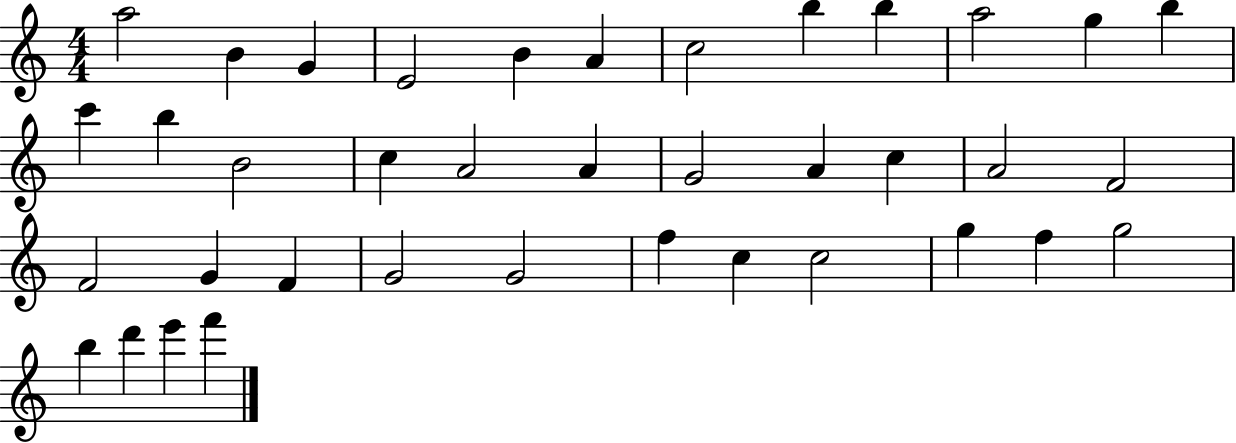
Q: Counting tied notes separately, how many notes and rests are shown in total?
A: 38